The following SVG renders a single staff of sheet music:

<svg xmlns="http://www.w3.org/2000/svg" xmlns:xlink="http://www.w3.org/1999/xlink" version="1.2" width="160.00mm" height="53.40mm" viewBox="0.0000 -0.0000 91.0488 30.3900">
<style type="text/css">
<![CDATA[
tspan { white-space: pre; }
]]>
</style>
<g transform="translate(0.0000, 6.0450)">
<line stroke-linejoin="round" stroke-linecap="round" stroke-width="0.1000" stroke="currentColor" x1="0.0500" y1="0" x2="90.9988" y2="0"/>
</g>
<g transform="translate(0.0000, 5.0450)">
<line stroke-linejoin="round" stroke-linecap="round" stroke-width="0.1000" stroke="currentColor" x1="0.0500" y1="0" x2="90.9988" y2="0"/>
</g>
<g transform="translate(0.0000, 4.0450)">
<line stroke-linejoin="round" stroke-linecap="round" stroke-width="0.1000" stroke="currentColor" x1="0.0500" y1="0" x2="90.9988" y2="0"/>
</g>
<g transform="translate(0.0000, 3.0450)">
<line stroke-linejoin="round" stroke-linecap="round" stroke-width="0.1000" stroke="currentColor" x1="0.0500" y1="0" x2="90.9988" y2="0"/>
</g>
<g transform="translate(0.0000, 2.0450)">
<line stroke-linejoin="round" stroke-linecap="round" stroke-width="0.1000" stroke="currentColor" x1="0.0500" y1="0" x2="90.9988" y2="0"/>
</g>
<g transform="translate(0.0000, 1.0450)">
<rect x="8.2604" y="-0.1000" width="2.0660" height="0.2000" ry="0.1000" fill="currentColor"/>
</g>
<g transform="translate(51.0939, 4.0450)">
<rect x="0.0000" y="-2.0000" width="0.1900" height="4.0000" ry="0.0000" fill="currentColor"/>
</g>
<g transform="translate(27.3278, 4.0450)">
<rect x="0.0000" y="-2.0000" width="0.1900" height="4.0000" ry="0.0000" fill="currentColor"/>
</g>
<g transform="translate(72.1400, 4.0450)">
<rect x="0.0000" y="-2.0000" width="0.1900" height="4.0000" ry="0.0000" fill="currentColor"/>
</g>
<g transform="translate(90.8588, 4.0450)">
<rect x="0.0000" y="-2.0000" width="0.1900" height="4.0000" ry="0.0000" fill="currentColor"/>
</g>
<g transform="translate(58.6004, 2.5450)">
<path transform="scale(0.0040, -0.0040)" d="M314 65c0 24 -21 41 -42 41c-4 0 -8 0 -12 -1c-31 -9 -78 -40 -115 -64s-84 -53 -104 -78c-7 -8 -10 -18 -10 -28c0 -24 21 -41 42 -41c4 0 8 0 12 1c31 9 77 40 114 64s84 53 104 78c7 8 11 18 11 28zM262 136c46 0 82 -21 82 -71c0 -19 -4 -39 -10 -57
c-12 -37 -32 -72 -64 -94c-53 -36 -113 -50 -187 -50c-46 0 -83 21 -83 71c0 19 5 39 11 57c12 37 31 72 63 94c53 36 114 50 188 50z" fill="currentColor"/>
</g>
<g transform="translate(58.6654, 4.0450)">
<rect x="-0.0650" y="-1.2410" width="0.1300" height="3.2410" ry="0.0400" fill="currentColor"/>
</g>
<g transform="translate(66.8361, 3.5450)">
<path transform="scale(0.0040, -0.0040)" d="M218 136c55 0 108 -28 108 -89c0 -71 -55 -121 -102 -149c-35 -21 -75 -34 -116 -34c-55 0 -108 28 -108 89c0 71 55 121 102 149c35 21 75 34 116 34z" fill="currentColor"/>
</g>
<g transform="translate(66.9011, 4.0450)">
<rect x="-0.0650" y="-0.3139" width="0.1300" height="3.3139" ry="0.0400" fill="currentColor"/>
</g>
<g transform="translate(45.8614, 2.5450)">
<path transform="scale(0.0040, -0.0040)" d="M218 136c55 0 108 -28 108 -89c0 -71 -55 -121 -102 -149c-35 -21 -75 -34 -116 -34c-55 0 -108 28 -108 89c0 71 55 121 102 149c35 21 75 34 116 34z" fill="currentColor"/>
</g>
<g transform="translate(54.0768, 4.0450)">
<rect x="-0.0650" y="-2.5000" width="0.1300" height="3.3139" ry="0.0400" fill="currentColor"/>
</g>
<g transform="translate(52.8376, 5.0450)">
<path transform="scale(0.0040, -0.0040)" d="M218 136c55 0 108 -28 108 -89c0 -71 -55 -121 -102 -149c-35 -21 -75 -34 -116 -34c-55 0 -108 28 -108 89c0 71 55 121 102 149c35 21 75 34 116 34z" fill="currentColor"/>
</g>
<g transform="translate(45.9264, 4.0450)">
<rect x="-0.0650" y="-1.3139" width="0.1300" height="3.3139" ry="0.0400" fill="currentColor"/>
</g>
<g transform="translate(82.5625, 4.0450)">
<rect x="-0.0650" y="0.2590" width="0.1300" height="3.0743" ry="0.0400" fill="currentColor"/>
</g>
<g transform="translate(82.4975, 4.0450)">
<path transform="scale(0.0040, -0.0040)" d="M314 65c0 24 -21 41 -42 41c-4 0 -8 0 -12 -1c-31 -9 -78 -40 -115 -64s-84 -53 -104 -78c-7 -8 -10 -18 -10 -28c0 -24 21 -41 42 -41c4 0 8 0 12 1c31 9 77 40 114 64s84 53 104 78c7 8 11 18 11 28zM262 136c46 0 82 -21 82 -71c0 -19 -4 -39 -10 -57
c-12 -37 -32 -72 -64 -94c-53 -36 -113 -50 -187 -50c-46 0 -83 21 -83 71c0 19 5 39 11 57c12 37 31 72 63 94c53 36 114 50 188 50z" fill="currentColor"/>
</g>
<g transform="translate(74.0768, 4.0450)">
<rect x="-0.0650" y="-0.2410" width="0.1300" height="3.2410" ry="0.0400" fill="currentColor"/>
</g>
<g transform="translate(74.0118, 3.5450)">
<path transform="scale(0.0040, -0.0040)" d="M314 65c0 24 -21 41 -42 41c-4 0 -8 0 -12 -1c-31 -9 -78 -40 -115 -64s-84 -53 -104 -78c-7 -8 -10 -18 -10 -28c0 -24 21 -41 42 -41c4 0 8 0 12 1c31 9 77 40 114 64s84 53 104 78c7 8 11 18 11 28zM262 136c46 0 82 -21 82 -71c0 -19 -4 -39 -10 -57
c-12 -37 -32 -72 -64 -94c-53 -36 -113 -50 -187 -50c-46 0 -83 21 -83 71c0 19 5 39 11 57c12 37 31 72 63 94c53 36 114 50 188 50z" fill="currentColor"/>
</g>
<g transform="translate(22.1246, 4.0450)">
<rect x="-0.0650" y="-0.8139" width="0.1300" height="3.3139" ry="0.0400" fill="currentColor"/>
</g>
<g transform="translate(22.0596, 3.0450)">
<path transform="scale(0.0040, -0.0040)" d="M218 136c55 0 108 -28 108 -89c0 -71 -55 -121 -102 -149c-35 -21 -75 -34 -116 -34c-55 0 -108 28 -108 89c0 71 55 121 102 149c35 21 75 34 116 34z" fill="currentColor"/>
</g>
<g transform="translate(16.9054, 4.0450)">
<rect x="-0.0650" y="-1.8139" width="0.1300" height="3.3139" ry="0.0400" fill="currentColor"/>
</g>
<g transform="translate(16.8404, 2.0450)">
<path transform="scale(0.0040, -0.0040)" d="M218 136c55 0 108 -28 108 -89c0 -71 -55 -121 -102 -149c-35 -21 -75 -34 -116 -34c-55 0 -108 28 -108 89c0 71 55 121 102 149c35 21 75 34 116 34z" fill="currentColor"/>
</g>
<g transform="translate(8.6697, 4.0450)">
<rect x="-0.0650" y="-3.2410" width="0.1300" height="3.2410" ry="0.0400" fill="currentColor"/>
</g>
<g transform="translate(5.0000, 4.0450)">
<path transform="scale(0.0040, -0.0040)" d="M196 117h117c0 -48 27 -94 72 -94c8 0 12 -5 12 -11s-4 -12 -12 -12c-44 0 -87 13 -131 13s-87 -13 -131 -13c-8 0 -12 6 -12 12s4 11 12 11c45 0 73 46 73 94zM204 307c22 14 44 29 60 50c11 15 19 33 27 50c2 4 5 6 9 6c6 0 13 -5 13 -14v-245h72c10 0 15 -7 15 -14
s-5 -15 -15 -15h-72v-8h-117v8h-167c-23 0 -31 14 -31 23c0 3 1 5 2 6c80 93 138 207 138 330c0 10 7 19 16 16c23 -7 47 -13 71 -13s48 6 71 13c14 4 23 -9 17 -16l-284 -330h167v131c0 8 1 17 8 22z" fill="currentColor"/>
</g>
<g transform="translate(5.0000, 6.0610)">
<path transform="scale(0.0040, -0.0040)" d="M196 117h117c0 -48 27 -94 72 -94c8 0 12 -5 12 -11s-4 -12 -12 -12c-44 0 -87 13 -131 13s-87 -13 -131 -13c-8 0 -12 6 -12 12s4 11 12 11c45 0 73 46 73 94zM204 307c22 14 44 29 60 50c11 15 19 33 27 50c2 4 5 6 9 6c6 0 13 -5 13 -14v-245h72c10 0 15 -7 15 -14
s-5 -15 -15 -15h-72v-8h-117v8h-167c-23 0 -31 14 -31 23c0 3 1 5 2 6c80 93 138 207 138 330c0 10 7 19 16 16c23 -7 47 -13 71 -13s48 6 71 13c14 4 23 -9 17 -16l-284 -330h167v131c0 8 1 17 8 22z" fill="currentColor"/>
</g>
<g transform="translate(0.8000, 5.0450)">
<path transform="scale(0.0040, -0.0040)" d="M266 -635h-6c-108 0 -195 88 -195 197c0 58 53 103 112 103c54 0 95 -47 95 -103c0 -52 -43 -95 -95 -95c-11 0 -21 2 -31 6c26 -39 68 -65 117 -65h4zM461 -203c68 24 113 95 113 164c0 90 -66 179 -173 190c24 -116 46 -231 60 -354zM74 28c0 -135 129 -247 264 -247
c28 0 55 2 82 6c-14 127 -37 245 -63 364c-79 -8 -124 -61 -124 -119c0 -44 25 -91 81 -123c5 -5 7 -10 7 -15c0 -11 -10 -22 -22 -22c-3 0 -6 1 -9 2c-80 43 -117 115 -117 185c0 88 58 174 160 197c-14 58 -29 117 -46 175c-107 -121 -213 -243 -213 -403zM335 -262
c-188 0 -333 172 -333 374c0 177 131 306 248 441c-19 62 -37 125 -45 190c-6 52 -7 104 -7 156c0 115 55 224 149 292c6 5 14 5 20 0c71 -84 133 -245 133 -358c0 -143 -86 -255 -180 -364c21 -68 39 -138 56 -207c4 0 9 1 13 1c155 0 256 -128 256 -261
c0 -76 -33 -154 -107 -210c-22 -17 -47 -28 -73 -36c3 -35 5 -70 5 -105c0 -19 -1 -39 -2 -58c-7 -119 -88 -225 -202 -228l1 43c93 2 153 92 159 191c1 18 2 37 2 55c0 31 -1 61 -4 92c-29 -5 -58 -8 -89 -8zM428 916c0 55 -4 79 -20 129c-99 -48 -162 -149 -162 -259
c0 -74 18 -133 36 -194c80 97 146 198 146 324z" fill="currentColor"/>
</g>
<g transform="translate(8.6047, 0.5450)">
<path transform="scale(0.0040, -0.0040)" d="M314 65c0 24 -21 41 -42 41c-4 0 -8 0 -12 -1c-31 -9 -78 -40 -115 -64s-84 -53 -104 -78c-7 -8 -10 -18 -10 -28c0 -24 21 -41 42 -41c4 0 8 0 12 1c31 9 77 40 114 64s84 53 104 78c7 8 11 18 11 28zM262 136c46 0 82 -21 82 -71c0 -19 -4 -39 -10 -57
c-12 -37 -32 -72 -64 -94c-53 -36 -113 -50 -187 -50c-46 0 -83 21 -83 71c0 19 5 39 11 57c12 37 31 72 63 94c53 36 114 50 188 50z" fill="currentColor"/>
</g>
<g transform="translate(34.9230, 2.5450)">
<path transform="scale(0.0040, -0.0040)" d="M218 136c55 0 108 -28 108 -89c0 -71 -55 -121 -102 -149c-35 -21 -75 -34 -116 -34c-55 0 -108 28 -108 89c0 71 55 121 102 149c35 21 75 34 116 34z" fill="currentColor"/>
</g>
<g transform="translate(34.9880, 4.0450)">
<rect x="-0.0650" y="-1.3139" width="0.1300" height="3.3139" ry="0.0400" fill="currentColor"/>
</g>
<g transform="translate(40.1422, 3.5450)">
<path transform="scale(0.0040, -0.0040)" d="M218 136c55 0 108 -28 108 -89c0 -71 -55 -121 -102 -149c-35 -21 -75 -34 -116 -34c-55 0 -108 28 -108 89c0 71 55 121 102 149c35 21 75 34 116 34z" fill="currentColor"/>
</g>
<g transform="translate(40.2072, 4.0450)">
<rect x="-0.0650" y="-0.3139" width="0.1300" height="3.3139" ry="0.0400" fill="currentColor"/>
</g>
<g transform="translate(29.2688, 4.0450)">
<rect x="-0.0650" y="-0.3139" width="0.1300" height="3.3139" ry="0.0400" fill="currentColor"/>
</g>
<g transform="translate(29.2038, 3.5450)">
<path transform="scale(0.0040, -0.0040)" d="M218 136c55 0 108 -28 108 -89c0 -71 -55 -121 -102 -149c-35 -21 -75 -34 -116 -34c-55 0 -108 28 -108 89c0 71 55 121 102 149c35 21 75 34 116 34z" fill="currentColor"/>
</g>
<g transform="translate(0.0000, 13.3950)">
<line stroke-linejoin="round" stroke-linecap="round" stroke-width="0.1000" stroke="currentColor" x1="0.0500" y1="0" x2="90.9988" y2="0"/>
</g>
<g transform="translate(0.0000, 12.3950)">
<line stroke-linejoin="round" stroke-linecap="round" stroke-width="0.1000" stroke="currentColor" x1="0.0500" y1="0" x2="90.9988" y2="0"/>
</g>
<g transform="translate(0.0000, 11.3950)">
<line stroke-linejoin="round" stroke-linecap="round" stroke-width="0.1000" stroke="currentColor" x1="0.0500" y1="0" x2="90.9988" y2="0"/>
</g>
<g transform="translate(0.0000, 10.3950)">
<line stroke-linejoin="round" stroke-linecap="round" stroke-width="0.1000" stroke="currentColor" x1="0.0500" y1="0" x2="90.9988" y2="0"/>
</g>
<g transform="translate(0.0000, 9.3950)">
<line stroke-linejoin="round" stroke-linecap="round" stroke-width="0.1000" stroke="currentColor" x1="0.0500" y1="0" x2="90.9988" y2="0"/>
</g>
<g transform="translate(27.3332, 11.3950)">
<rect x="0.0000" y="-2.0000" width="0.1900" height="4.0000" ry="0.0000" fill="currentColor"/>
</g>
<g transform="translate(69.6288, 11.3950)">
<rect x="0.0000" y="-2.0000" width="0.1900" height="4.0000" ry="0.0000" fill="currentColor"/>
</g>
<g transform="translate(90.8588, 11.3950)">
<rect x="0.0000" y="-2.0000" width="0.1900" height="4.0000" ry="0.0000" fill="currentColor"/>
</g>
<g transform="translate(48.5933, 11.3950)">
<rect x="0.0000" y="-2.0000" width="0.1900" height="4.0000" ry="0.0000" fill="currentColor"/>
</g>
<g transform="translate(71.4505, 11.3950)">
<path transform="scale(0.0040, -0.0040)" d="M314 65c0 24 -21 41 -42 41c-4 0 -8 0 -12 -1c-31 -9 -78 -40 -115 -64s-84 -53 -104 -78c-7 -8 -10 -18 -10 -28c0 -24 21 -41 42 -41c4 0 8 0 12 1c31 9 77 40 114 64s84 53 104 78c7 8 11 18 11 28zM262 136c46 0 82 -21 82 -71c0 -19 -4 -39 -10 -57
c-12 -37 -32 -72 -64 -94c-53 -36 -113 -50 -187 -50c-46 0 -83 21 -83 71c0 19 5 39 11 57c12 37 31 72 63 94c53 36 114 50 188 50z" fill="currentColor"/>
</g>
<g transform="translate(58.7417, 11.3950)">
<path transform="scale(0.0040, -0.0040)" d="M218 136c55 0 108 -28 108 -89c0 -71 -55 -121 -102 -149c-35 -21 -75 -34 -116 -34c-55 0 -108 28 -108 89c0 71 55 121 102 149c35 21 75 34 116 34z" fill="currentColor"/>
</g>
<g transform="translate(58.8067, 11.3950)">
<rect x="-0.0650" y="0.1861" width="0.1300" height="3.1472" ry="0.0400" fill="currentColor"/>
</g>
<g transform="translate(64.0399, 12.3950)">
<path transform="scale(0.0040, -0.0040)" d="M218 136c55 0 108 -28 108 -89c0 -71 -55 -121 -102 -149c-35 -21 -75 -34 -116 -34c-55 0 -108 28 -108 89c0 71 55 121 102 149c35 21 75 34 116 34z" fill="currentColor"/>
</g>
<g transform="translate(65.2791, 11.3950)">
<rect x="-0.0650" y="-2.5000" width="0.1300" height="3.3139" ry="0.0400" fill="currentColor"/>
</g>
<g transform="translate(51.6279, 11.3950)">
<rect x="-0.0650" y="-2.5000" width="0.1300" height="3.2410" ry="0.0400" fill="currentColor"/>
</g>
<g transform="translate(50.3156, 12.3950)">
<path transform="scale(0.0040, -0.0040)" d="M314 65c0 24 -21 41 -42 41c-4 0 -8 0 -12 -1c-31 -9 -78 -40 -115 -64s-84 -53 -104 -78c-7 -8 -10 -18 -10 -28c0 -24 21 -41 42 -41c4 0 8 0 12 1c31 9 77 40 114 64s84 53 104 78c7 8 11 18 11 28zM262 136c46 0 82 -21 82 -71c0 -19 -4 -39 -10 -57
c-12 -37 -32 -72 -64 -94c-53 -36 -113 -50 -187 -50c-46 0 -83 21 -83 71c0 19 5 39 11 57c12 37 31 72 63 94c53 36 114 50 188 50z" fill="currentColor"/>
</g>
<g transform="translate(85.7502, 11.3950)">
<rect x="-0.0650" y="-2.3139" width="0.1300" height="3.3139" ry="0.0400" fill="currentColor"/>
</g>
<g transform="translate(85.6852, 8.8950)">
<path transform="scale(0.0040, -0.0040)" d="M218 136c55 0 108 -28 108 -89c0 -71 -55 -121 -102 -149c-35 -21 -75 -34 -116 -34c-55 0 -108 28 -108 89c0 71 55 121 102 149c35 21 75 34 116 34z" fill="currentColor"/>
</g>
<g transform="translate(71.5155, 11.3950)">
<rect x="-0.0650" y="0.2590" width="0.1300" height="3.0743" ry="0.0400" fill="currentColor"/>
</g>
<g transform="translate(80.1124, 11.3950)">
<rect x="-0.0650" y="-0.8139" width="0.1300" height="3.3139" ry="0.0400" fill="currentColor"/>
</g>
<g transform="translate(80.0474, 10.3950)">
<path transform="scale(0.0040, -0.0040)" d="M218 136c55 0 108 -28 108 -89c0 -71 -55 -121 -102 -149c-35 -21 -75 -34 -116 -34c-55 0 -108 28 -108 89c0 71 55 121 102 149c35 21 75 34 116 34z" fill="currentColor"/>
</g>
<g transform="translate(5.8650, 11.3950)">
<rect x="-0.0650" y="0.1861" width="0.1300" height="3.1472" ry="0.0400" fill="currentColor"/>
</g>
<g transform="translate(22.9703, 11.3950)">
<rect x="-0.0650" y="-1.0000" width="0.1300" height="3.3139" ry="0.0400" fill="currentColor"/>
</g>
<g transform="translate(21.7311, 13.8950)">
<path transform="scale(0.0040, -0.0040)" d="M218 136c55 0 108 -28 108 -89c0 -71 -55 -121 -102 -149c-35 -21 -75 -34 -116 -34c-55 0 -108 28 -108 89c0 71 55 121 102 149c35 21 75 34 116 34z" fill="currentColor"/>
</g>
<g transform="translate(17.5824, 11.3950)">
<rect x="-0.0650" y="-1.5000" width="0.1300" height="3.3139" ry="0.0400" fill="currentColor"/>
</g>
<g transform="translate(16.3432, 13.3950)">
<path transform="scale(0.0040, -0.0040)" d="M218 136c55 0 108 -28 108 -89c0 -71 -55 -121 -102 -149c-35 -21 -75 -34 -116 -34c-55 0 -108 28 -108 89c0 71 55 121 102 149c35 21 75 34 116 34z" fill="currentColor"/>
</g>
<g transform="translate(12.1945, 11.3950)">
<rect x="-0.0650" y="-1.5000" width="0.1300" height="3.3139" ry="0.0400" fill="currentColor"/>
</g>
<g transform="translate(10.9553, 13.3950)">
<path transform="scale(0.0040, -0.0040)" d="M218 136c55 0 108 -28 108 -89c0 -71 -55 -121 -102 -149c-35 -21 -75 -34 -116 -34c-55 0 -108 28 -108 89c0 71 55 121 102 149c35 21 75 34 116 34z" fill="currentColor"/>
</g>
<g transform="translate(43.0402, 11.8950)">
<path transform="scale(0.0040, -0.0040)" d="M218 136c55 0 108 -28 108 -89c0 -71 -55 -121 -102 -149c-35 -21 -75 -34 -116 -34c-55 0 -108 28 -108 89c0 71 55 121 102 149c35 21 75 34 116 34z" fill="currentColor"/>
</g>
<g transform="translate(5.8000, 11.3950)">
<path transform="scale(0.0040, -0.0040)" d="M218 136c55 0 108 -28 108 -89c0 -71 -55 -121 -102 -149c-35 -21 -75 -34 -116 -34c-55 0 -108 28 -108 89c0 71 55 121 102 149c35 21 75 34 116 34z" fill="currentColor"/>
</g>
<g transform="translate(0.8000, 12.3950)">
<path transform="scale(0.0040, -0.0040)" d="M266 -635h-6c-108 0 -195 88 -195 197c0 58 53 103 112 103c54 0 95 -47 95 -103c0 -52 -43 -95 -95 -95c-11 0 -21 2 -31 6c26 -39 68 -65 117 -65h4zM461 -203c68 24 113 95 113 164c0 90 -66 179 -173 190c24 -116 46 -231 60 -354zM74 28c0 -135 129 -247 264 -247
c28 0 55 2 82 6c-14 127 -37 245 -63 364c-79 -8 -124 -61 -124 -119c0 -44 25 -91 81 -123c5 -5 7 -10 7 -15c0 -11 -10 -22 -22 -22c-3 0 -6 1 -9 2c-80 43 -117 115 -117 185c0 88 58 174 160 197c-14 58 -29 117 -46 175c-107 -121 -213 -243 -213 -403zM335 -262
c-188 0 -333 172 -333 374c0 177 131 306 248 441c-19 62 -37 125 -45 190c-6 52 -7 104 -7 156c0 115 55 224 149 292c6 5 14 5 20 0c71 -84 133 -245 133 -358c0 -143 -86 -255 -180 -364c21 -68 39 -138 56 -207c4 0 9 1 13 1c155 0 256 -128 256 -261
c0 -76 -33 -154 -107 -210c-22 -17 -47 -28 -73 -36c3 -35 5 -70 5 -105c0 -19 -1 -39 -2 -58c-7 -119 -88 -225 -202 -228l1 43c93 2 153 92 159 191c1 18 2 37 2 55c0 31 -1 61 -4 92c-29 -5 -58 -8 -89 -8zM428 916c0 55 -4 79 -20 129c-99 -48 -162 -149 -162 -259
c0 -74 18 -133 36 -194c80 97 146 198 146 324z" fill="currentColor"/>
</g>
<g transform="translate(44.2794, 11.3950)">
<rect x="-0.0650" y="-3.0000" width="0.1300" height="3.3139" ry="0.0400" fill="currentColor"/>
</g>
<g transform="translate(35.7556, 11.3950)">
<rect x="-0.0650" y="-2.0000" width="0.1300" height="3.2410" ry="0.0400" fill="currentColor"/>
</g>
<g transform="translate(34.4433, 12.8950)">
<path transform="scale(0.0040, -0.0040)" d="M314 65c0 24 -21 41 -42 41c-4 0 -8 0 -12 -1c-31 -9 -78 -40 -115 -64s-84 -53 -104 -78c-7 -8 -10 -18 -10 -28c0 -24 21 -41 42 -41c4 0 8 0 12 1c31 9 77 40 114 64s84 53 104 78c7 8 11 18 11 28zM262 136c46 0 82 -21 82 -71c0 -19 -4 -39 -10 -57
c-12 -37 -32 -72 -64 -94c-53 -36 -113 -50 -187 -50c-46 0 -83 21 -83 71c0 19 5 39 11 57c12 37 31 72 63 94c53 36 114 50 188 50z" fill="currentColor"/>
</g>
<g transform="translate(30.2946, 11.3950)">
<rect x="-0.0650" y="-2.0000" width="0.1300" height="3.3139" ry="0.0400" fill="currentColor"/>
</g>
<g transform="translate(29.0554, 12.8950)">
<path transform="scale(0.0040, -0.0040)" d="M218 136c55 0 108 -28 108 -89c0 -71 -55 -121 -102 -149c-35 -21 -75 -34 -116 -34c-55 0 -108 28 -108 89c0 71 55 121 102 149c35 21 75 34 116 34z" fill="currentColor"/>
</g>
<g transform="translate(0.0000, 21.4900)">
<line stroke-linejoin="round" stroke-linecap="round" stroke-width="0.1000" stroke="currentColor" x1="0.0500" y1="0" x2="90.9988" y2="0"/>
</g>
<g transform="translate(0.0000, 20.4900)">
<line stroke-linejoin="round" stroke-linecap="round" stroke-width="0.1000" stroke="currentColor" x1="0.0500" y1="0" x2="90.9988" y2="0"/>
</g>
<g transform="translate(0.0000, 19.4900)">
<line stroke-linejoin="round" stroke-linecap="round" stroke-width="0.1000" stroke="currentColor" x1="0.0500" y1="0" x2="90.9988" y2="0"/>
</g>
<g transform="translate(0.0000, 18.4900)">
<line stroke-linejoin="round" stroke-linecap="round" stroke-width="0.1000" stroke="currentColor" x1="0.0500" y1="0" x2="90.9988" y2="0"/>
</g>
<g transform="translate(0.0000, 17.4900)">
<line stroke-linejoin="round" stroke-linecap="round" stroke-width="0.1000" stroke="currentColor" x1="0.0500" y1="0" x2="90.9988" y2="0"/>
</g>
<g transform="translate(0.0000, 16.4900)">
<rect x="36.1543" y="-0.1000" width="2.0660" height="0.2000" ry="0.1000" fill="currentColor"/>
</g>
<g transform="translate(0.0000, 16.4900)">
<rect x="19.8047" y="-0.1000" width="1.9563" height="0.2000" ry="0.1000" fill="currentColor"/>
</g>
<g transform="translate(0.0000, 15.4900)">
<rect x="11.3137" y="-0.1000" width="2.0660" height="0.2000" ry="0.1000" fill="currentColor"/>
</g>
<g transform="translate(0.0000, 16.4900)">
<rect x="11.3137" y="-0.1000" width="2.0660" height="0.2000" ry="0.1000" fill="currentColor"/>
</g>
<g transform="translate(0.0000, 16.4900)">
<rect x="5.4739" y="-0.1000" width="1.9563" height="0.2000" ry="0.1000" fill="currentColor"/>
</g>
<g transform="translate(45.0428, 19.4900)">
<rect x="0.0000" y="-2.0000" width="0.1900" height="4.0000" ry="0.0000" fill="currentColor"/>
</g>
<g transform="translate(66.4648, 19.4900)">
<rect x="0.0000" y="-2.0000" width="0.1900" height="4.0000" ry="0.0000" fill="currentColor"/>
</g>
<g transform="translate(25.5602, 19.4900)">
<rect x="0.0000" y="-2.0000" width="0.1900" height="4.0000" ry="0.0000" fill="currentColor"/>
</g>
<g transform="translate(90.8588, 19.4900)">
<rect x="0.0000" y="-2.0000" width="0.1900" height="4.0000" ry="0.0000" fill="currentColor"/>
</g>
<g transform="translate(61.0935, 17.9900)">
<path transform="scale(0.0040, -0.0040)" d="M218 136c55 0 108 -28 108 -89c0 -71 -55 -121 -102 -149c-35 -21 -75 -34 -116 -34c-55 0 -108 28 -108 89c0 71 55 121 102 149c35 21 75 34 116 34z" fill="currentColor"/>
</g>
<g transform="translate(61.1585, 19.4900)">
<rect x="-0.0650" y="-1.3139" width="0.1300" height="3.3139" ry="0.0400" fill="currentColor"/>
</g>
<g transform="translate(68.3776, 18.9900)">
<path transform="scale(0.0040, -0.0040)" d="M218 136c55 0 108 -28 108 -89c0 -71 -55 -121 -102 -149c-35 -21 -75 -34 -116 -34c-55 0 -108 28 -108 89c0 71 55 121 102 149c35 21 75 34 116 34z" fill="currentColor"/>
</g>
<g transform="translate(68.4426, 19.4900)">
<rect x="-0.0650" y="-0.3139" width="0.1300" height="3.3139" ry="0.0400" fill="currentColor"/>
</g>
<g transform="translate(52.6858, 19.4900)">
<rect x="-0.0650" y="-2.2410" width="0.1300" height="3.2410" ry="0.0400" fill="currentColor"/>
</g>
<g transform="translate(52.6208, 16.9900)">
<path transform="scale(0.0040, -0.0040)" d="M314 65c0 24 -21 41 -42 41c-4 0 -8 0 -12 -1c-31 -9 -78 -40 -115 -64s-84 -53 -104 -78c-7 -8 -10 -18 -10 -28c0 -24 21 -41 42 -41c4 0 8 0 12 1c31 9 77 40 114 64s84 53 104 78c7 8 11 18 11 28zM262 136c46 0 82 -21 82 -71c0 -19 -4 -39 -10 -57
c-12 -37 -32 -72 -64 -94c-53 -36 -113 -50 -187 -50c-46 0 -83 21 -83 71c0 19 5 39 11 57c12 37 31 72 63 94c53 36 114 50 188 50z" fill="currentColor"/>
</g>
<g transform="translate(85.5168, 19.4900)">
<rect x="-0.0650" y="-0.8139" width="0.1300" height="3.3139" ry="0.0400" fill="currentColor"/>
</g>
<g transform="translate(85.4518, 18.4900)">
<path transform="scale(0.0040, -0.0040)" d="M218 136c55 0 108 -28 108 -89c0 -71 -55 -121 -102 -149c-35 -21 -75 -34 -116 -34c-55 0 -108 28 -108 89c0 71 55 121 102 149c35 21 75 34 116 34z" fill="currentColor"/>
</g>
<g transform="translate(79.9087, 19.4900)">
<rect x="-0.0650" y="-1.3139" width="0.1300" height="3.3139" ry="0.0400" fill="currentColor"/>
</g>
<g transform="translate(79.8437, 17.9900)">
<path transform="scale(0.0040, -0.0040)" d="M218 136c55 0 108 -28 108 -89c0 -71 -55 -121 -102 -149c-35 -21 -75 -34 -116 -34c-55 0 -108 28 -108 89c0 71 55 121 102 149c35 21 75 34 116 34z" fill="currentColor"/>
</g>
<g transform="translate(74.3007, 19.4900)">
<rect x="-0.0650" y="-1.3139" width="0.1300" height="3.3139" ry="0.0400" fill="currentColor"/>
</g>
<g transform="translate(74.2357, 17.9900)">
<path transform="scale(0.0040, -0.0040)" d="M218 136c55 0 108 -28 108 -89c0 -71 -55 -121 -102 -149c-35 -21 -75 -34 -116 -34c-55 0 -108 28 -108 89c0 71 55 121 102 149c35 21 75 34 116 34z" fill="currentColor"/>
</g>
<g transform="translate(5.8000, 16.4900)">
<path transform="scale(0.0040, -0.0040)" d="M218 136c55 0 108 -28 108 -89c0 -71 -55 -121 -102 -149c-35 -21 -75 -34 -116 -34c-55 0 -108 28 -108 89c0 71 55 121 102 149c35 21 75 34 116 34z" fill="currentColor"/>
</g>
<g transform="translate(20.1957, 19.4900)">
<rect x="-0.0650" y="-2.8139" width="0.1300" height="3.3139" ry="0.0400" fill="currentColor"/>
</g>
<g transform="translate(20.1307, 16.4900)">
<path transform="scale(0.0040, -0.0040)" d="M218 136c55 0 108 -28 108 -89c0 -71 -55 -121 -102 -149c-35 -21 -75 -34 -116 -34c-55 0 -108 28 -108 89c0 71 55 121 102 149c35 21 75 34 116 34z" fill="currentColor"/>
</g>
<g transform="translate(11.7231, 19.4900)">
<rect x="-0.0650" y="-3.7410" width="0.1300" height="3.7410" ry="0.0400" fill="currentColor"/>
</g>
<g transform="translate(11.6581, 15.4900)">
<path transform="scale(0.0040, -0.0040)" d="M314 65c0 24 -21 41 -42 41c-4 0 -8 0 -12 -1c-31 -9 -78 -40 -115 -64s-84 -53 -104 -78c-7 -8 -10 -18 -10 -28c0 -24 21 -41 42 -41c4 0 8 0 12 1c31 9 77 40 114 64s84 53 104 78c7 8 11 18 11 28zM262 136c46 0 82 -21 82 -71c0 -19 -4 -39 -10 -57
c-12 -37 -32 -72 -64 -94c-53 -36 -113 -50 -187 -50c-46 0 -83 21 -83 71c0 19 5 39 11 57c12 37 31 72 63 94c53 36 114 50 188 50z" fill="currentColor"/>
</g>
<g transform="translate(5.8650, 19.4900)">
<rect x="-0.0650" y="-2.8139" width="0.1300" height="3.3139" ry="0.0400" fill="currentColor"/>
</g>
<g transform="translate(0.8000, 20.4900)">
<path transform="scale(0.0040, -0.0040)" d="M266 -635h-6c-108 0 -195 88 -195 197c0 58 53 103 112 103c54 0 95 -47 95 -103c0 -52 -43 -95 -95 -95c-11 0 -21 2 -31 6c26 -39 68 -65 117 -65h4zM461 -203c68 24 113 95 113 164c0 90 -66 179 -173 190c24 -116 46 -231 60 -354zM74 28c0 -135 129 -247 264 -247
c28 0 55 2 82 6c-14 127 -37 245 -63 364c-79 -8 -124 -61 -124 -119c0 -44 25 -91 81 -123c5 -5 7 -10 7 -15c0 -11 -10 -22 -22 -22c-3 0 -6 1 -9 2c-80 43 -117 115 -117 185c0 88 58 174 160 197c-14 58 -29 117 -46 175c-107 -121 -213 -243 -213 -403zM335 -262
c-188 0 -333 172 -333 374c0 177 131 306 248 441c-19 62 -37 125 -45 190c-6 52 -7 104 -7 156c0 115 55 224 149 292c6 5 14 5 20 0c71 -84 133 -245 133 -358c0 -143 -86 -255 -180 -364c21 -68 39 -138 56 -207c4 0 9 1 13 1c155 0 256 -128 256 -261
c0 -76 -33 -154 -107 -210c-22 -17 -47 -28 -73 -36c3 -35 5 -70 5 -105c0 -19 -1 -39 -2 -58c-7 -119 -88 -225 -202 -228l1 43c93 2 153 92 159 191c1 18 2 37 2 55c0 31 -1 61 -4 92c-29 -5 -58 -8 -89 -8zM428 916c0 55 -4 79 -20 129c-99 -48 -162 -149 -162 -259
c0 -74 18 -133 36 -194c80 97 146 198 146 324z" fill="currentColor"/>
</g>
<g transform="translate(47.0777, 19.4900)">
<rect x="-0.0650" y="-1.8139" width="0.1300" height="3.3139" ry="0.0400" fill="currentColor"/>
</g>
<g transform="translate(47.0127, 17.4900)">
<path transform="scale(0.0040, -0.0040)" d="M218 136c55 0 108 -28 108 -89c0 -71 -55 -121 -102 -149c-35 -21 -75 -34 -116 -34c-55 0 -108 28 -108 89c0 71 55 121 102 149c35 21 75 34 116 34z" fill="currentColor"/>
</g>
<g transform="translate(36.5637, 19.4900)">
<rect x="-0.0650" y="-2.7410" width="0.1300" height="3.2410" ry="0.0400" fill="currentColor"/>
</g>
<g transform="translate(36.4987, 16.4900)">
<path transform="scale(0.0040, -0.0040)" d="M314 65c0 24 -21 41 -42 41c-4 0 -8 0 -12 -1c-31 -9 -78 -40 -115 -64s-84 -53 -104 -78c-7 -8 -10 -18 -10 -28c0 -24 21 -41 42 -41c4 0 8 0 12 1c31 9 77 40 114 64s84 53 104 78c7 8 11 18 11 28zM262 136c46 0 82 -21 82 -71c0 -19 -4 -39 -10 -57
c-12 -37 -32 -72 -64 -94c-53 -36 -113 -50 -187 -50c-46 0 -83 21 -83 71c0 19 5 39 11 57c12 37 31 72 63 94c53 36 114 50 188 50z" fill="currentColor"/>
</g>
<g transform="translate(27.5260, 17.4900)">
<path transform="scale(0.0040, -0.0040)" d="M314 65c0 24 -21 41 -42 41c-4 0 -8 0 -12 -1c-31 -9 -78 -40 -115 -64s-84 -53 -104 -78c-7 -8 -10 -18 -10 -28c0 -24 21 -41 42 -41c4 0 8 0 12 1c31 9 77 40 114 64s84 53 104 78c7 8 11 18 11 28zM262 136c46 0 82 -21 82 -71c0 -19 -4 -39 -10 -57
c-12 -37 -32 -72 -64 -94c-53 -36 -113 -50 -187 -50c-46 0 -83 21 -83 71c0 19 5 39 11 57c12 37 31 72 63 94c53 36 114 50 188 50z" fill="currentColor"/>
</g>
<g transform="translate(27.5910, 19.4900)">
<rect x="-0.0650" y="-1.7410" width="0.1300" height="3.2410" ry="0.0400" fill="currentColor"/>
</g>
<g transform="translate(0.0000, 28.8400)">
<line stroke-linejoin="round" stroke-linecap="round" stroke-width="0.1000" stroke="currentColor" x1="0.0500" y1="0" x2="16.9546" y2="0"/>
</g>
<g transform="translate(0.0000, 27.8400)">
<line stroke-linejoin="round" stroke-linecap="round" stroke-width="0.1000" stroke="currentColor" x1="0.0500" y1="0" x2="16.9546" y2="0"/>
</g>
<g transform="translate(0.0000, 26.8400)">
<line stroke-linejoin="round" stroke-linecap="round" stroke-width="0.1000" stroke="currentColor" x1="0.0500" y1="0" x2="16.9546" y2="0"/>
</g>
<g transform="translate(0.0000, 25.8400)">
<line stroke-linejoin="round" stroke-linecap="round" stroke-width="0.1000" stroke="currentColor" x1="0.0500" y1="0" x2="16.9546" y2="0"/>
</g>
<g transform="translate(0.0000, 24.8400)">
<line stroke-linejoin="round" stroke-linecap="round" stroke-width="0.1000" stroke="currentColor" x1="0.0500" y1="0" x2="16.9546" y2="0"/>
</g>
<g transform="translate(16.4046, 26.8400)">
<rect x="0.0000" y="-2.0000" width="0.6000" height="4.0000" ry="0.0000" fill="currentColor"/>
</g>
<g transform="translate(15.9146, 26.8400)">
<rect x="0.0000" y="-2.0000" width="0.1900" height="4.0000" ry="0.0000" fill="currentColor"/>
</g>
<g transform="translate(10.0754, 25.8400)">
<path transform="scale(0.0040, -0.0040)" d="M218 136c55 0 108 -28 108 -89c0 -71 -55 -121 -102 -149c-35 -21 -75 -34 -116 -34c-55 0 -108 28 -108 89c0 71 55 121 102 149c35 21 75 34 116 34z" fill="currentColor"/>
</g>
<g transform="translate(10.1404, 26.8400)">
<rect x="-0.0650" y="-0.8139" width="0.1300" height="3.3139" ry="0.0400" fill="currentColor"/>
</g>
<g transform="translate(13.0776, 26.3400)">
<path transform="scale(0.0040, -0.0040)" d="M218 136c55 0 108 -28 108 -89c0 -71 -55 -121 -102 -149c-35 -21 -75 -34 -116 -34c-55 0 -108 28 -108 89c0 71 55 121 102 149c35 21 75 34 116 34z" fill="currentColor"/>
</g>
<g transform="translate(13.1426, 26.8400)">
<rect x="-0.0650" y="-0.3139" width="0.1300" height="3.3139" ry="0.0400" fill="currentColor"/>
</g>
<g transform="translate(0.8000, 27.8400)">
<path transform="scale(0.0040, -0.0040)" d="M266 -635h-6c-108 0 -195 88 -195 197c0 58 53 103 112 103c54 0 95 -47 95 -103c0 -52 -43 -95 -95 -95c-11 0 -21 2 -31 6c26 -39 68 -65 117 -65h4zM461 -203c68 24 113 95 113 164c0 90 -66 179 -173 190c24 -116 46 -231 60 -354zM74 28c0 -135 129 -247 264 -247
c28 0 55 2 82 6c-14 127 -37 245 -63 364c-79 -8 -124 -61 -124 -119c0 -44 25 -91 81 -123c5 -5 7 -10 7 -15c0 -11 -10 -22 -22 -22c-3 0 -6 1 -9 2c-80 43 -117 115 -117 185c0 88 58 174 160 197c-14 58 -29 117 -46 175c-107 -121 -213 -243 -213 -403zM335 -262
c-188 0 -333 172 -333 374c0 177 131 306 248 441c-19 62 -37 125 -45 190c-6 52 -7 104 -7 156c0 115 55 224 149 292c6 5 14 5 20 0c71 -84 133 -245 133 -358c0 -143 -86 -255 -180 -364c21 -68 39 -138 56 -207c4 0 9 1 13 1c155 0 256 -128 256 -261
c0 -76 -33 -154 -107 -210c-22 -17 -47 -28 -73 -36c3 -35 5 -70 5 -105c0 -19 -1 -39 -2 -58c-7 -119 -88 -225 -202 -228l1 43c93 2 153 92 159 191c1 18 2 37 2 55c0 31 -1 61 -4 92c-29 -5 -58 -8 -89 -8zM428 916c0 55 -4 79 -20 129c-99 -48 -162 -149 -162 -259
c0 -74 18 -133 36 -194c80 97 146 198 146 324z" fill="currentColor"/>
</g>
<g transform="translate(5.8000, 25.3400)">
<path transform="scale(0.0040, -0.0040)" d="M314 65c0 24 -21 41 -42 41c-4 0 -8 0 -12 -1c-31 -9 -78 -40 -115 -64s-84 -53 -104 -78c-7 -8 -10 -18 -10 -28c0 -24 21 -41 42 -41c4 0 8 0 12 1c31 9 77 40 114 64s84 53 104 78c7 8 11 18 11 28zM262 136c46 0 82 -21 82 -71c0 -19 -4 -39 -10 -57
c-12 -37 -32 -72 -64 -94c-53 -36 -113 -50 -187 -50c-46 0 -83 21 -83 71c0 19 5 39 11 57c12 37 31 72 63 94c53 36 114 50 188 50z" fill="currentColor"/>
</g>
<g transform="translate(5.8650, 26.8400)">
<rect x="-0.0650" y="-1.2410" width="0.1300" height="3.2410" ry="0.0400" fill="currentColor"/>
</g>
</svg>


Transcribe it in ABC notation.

X:1
T:
M:4/4
L:1/8
K:C
b4 f2 d2 | c2 e2 c2 e2 | G2 e4 c2 | c4 B4 |
B2 E2 E2 D2 | F2 F4 A2 | G4 B2 G2 | B4 d2 g2 |
a2 c'4 a2 | f4 a4 | f2 g4 e2 | c2 e2 e2 d2 |
e4 d2 c2 |]